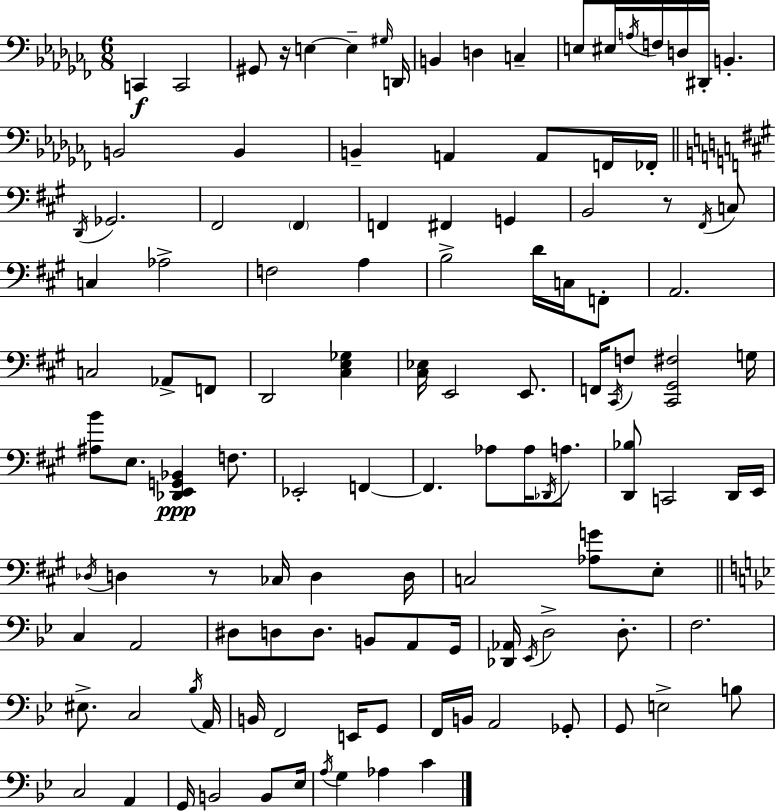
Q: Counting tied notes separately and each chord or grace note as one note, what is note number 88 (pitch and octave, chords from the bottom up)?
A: [Db2,Ab2]